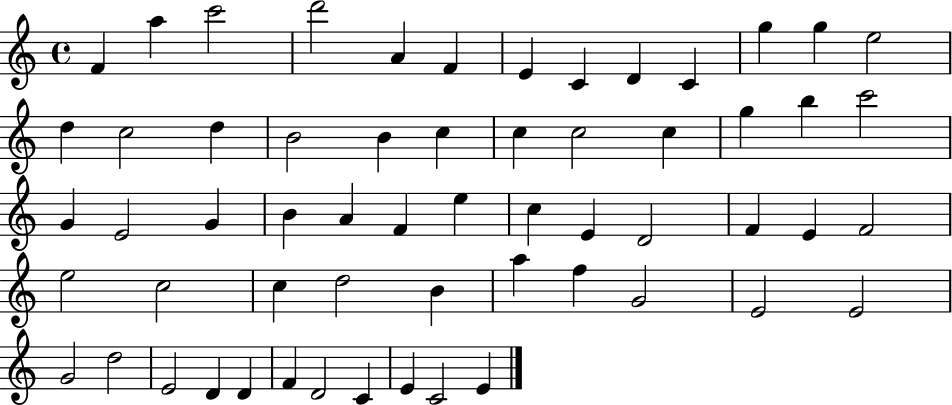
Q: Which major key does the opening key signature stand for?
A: C major